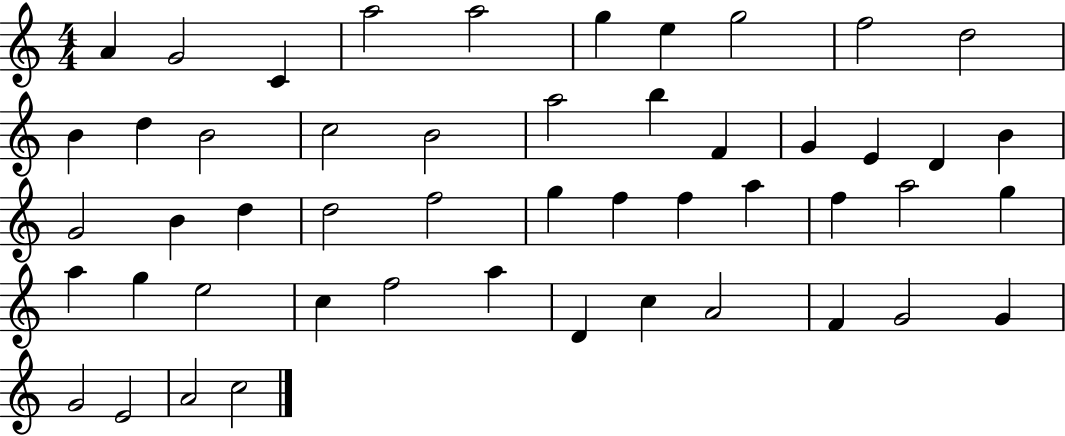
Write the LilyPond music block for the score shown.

{
  \clef treble
  \numericTimeSignature
  \time 4/4
  \key c \major
  a'4 g'2 c'4 | a''2 a''2 | g''4 e''4 g''2 | f''2 d''2 | \break b'4 d''4 b'2 | c''2 b'2 | a''2 b''4 f'4 | g'4 e'4 d'4 b'4 | \break g'2 b'4 d''4 | d''2 f''2 | g''4 f''4 f''4 a''4 | f''4 a''2 g''4 | \break a''4 g''4 e''2 | c''4 f''2 a''4 | d'4 c''4 a'2 | f'4 g'2 g'4 | \break g'2 e'2 | a'2 c''2 | \bar "|."
}